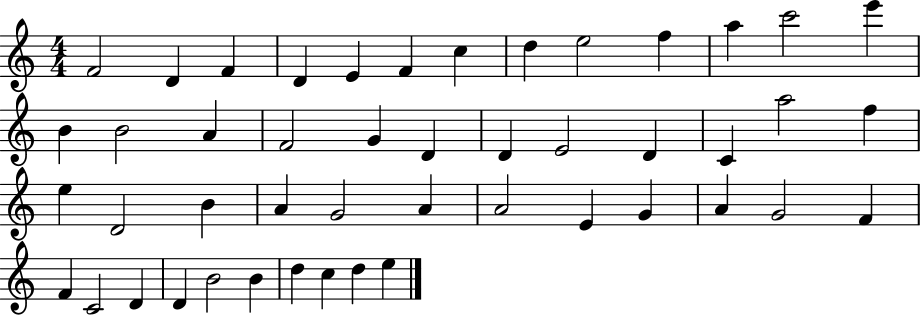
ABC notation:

X:1
T:
M:4/4
L:1/8
K:C
F4 D2 F2 | D2 E2 F2 c2 | d2 e4 f2 | a2 c'4 e'2 |
B2 B4 A2 | F4 G2 D2 | D2 E4 D2 | C2 a4 f2 |
e2 D4 B2 | A2 G4 A2 | A4 E2 G2 | A2 G4 F2 |
F2 C4 D2 | D2 B4 B2 | d2 c2 d2 e2 |]